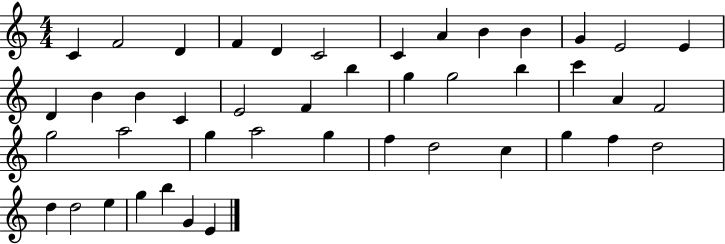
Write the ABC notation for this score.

X:1
T:
M:4/4
L:1/8
K:C
C2 F4 D2 | F2 D2 C4 | C2 A2 B2 B2 | G2 E4 E2 |
D2 B2 B2 C2 | E4 F2 b2 | g2 g4 b2 | c'2 A2 F4 |
g4 a4 | g2 a4 g2 | f2 d4 c2 | g2 f2 d4 |
d2 d4 e2 | g2 b2 G2 E2 |]